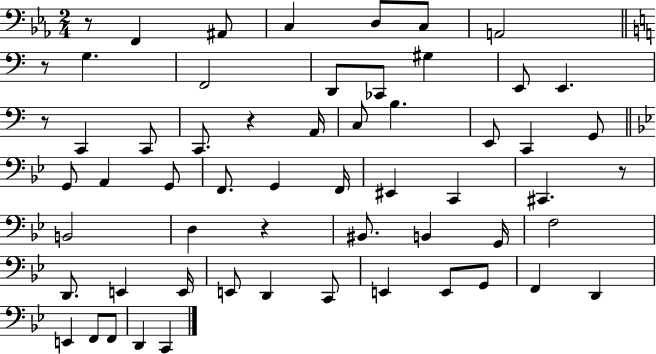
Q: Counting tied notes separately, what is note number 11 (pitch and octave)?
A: G#3